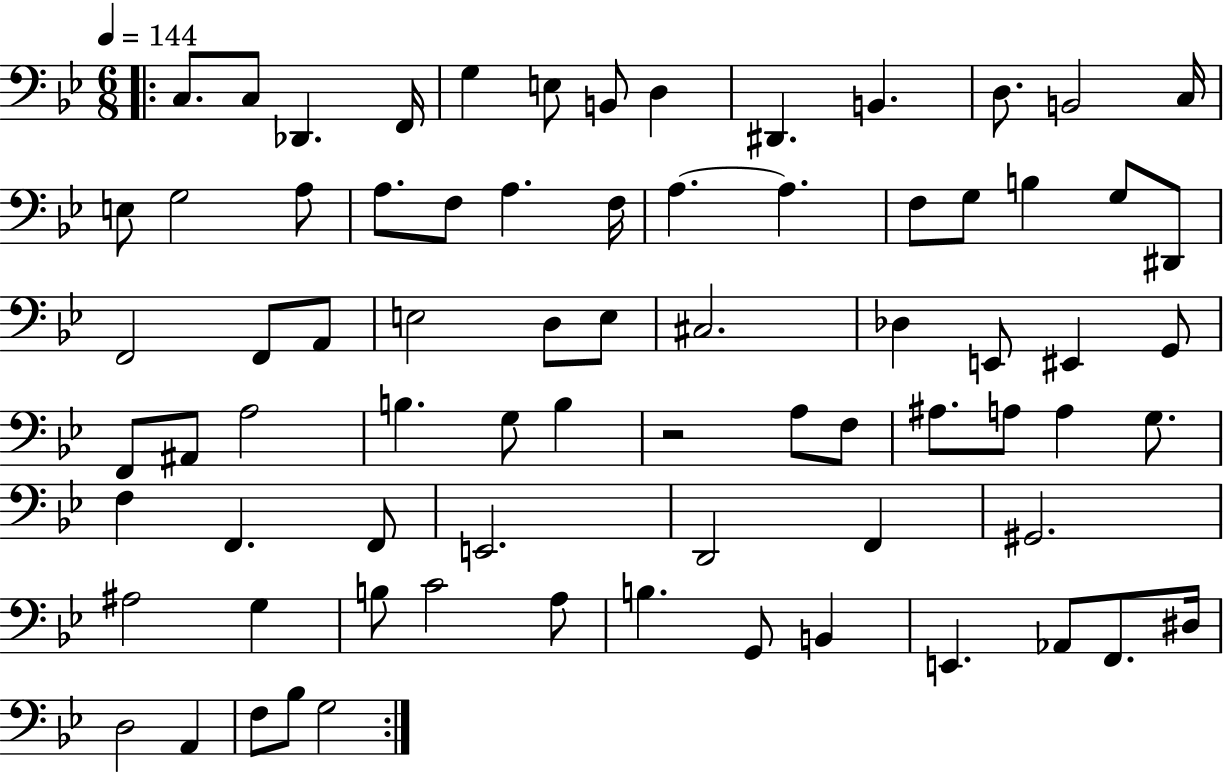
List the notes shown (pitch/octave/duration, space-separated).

C3/e. C3/e Db2/q. F2/s G3/q E3/e B2/e D3/q D#2/q. B2/q. D3/e. B2/h C3/s E3/e G3/h A3/e A3/e. F3/e A3/q. F3/s A3/q. A3/q. F3/e G3/e B3/q G3/e D#2/e F2/h F2/e A2/e E3/h D3/e E3/e C#3/h. Db3/q E2/e E#2/q G2/e F2/e A#2/e A3/h B3/q. G3/e B3/q R/h A3/e F3/e A#3/e. A3/e A3/q G3/e. F3/q F2/q. F2/e E2/h. D2/h F2/q G#2/h. A#3/h G3/q B3/e C4/h A3/e B3/q. G2/e B2/q E2/q. Ab2/e F2/e. D#3/s D3/h A2/q F3/e Bb3/e G3/h